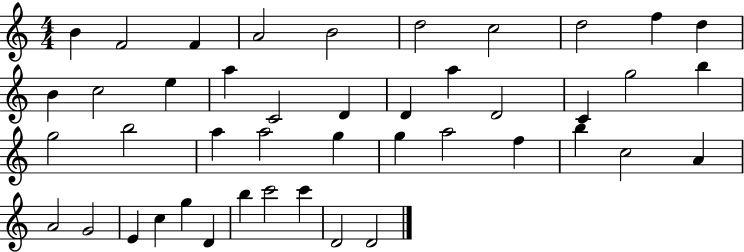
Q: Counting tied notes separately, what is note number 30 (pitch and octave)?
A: F5